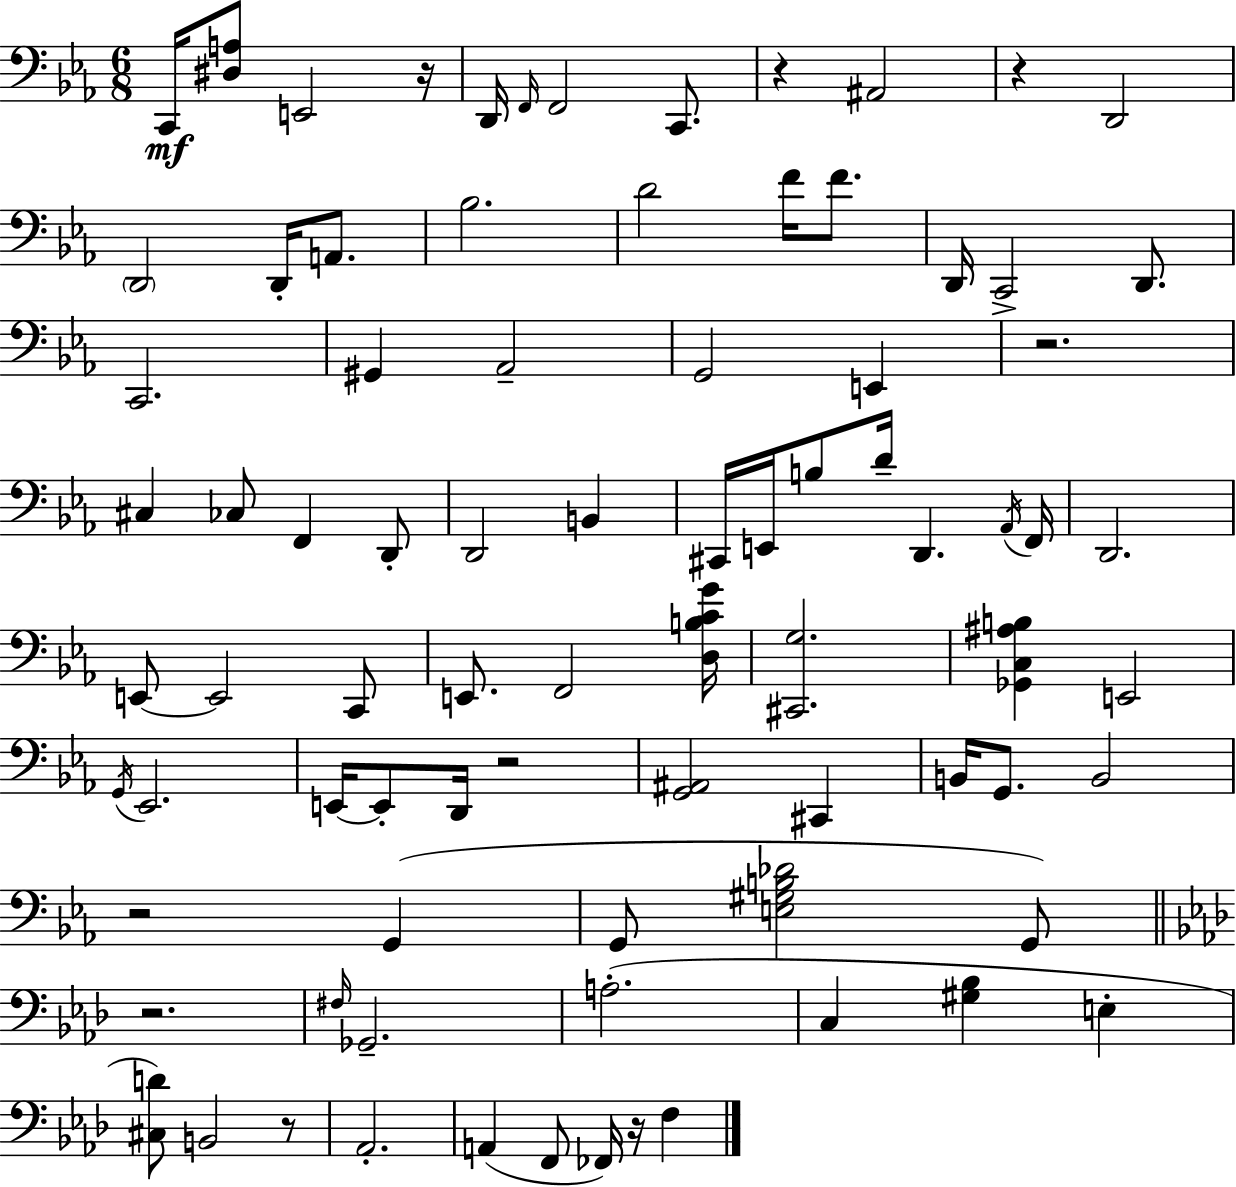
{
  \clef bass
  \numericTimeSignature
  \time 6/8
  \key ees \major
  c,16\mf <dis a>8 e,2 r16 | d,16 \grace { f,16 } f,2 c,8. | r4 ais,2 | r4 d,2 | \break \parenthesize d,2 d,16-. a,8. | bes2. | d'2 f'16 f'8. | d,16 c,2-> d,8. | \break c,2. | gis,4 aes,2-- | g,2 e,4 | r2. | \break cis4 ces8 f,4 d,8-. | d,2 b,4 | cis,16 e,16 b8 d'16-- d,4. \acciaccatura { aes,16 } f,16 | d,2. | \break e,8~ e,2 c,8 | e,8. f,2 <d b c' g'>16 | <cis, g>2. | <ges, c ais b>4 e,2 | \break \acciaccatura { g,16 } ees,2. | e,16~ e,8-. d,16 r2 | <g, ais,>2 cis,4 | b,16 g,8. b,2 | \break r2 g,4( | g,8 <e gis b des'>2 g,8) | \bar "||" \break \key f \minor r2. | \grace { fis16 } ges,2.-- | a2.-.( | c4 <gis bes>4 e4-. | \break <cis d'>8) b,2 r8 | aes,2.-. | a,4( f,8 fes,16) r16 f4 | \bar "|."
}